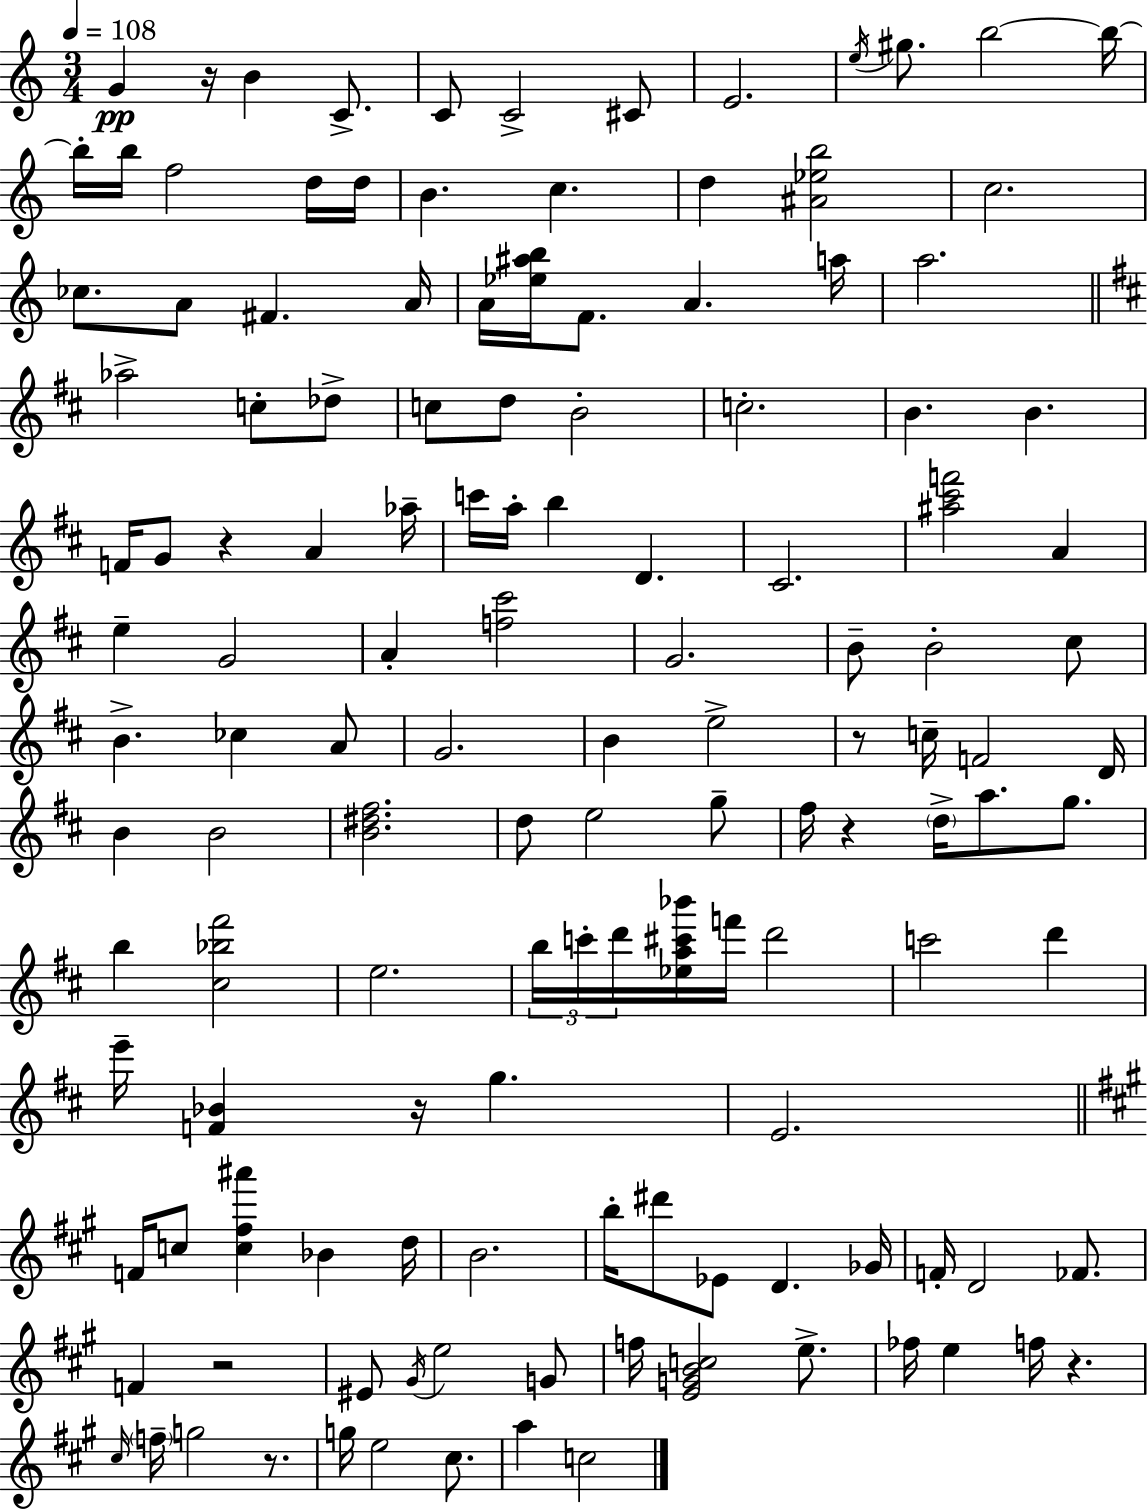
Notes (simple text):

G4/q R/s B4/q C4/e. C4/e C4/h C#4/e E4/h. {E5/s} G#5/e. B5/h B5/s B5/s B5/s F5/h D5/s D5/s B4/q. C5/q. D5/q [A#4,Eb5,B5]/h C5/h. Cb5/e. A4/e F#4/q. A4/s A4/s [Eb5,A#5,B5]/s F4/e. A4/q. A5/s A5/h. Ab5/h C5/e Db5/e C5/e D5/e B4/h C5/h. B4/q. B4/q. F4/s G4/e R/q A4/q Ab5/s C6/s A5/s B5/q D4/q. C#4/h. [A#5,C#6,F6]/h A4/q E5/q G4/h A4/q [F5,C#6]/h G4/h. B4/e B4/h C#5/e B4/q. Cb5/q A4/e G4/h. B4/q E5/h R/e C5/s F4/h D4/s B4/q B4/h [B4,D#5,F#5]/h. D5/e E5/h G5/e F#5/s R/q D5/s A5/e. G5/e. B5/q [C#5,Bb5,F#6]/h E5/h. 3(B5/s C6/s D6/s) [Eb5,A5,C#6,Bb6]/s F6/s D6/h C6/h D6/q E6/s [F4,Bb4]/q R/s G5/q. E4/h. F4/s C5/e [C5,F#5,A#6]/q Bb4/q D5/s B4/h. B5/s D#6/e Eb4/e D4/q. Gb4/s F4/s D4/h Fb4/e. F4/q R/h E#4/e {G#4/s} E5/h G4/e F5/s [E4,G4,B4,C5]/h E5/e. Fb5/s E5/q F5/s R/q. {C#5/s} F5/s G5/h R/e. G5/s E5/h C#5/e. A5/q C5/h